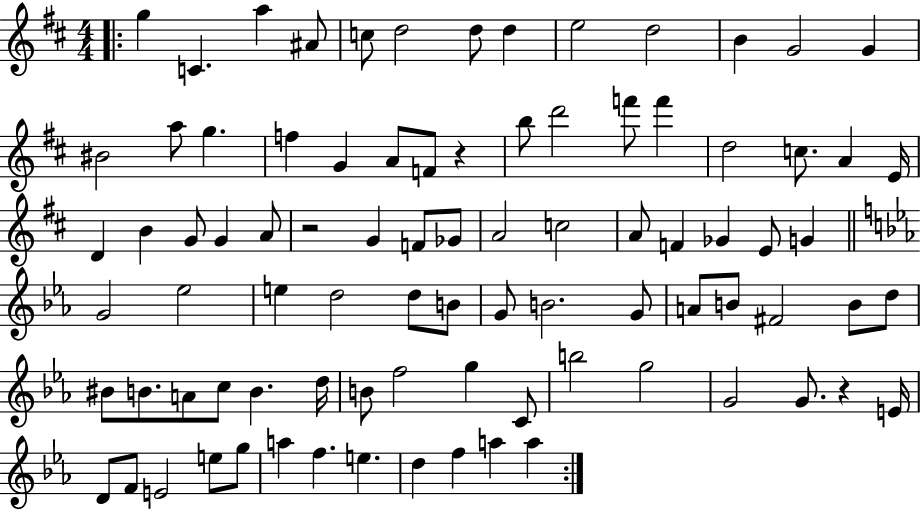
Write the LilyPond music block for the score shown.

{
  \clef treble
  \numericTimeSignature
  \time 4/4
  \key d \major
  \repeat volta 2 { \bar ".|:" g''4 c'4. a''4 ais'8 | c''8 d''2 d''8 d''4 | e''2 d''2 | b'4 g'2 g'4 | \break bis'2 a''8 g''4. | f''4 g'4 a'8 f'8 r4 | b''8 d'''2 f'''8 f'''4 | d''2 c''8. a'4 e'16 | \break d'4 b'4 g'8 g'4 a'8 | r2 g'4 f'8 ges'8 | a'2 c''2 | a'8 f'4 ges'4 e'8 g'4 | \break \bar "||" \break \key c \minor g'2 ees''2 | e''4 d''2 d''8 b'8 | g'8 b'2. g'8 | a'8 b'8 fis'2 b'8 d''8 | \break bis'8 b'8. a'8 c''8 b'4. d''16 | b'8 f''2 g''4 c'8 | b''2 g''2 | g'2 g'8. r4 e'16 | \break d'8 f'8 e'2 e''8 g''8 | a''4 f''4. e''4. | d''4 f''4 a''4 a''4 | }
}